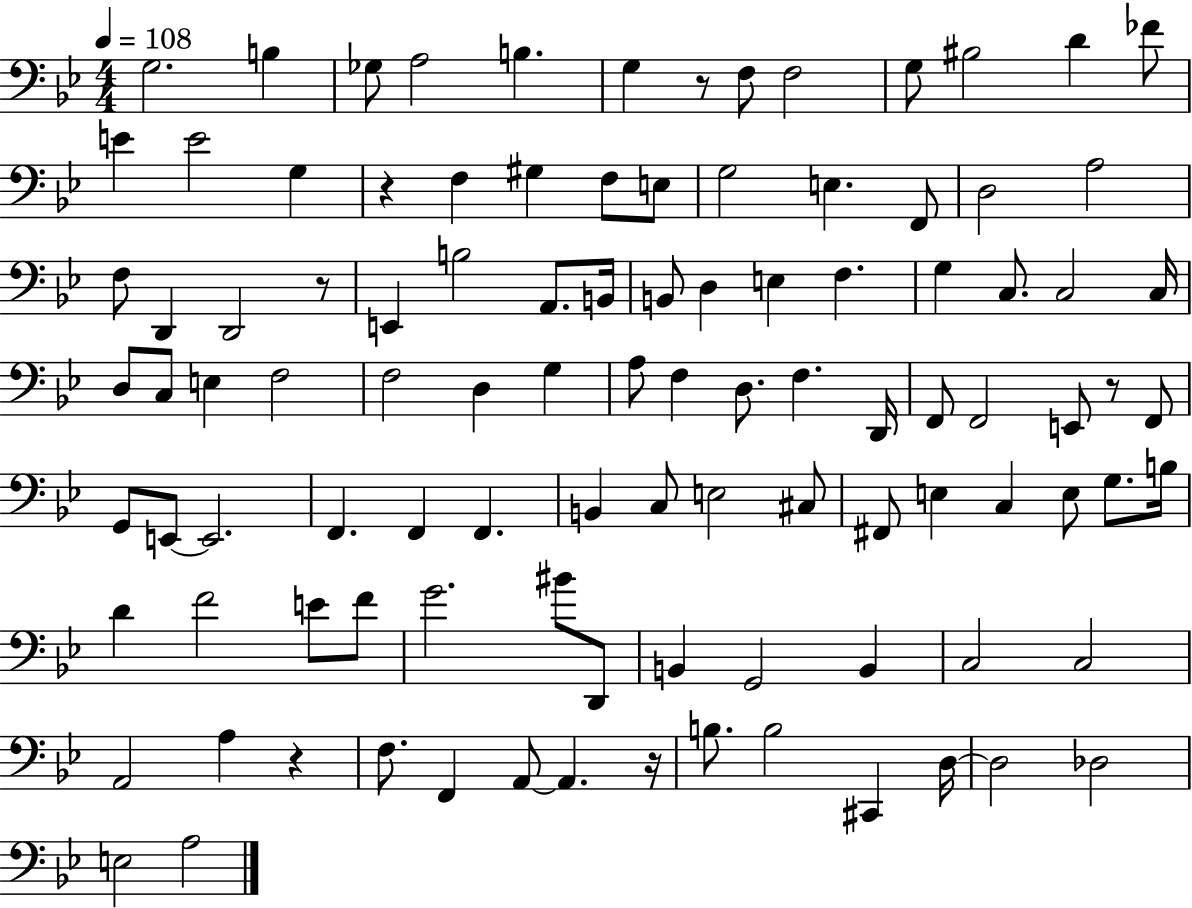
G3/h. B3/q Gb3/e A3/h B3/q. G3/q R/e F3/e F3/h G3/e B#3/h D4/q Fb4/e E4/q E4/h G3/q R/q F3/q G#3/q F3/e E3/e G3/h E3/q. F2/e D3/h A3/h F3/e D2/q D2/h R/e E2/q B3/h A2/e. B2/s B2/e D3/q E3/q F3/q. G3/q C3/e. C3/h C3/s D3/e C3/e E3/q F3/h F3/h D3/q G3/q A3/e F3/q D3/e. F3/q. D2/s F2/e F2/h E2/e R/e F2/e G2/e E2/e E2/h. F2/q. F2/q F2/q. B2/q C3/e E3/h C#3/e F#2/e E3/q C3/q E3/e G3/e. B3/s D4/q F4/h E4/e F4/e G4/h. B#4/e D2/e B2/q G2/h B2/q C3/h C3/h A2/h A3/q R/q F3/e. F2/q A2/e A2/q. R/s B3/e. B3/h C#2/q D3/s D3/h Db3/h E3/h A3/h